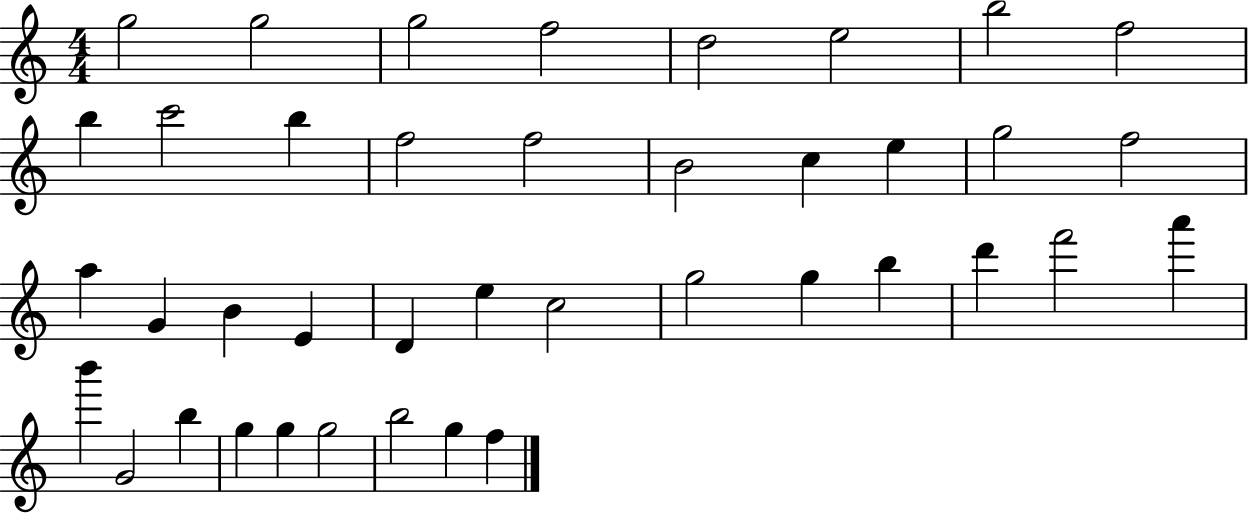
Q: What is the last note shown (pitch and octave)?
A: F5